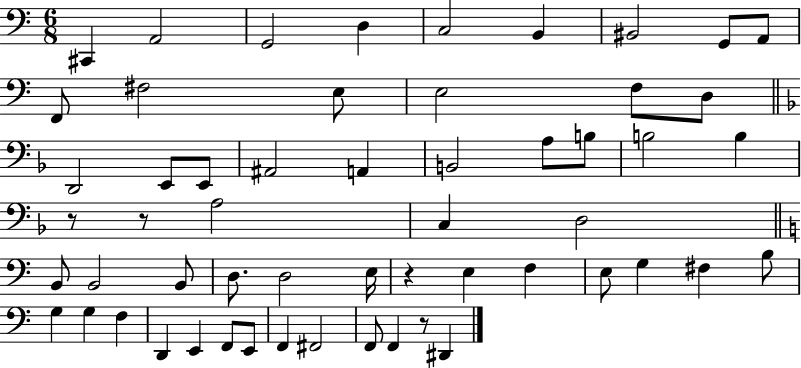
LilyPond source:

{
  \clef bass
  \numericTimeSignature
  \time 6/8
  \key c \major
  cis,4 a,2 | g,2 d4 | c2 b,4 | bis,2 g,8 a,8 | \break f,8 fis2 e8 | e2 f8 d8 | \bar "||" \break \key f \major d,2 e,8 e,8 | ais,2 a,4 | b,2 a8 b8 | b2 b4 | \break r8 r8 a2 | c4 d2 | \bar "||" \break \key c \major b,8 b,2 b,8 | d8. d2 e16 | r4 e4 f4 | e8 g4 fis4 b8 | \break g4 g4 f4 | d,4 e,4 f,8 e,8 | f,4 fis,2 | f,8 f,4 r8 dis,4 | \break \bar "|."
}